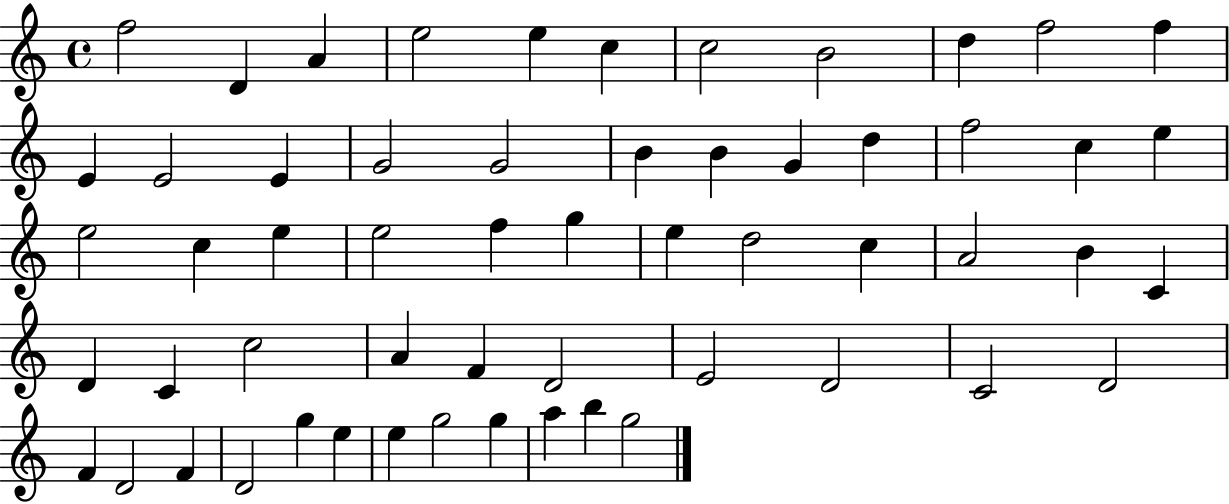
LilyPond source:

{
  \clef treble
  \time 4/4
  \defaultTimeSignature
  \key c \major
  f''2 d'4 a'4 | e''2 e''4 c''4 | c''2 b'2 | d''4 f''2 f''4 | \break e'4 e'2 e'4 | g'2 g'2 | b'4 b'4 g'4 d''4 | f''2 c''4 e''4 | \break e''2 c''4 e''4 | e''2 f''4 g''4 | e''4 d''2 c''4 | a'2 b'4 c'4 | \break d'4 c'4 c''2 | a'4 f'4 d'2 | e'2 d'2 | c'2 d'2 | \break f'4 d'2 f'4 | d'2 g''4 e''4 | e''4 g''2 g''4 | a''4 b''4 g''2 | \break \bar "|."
}